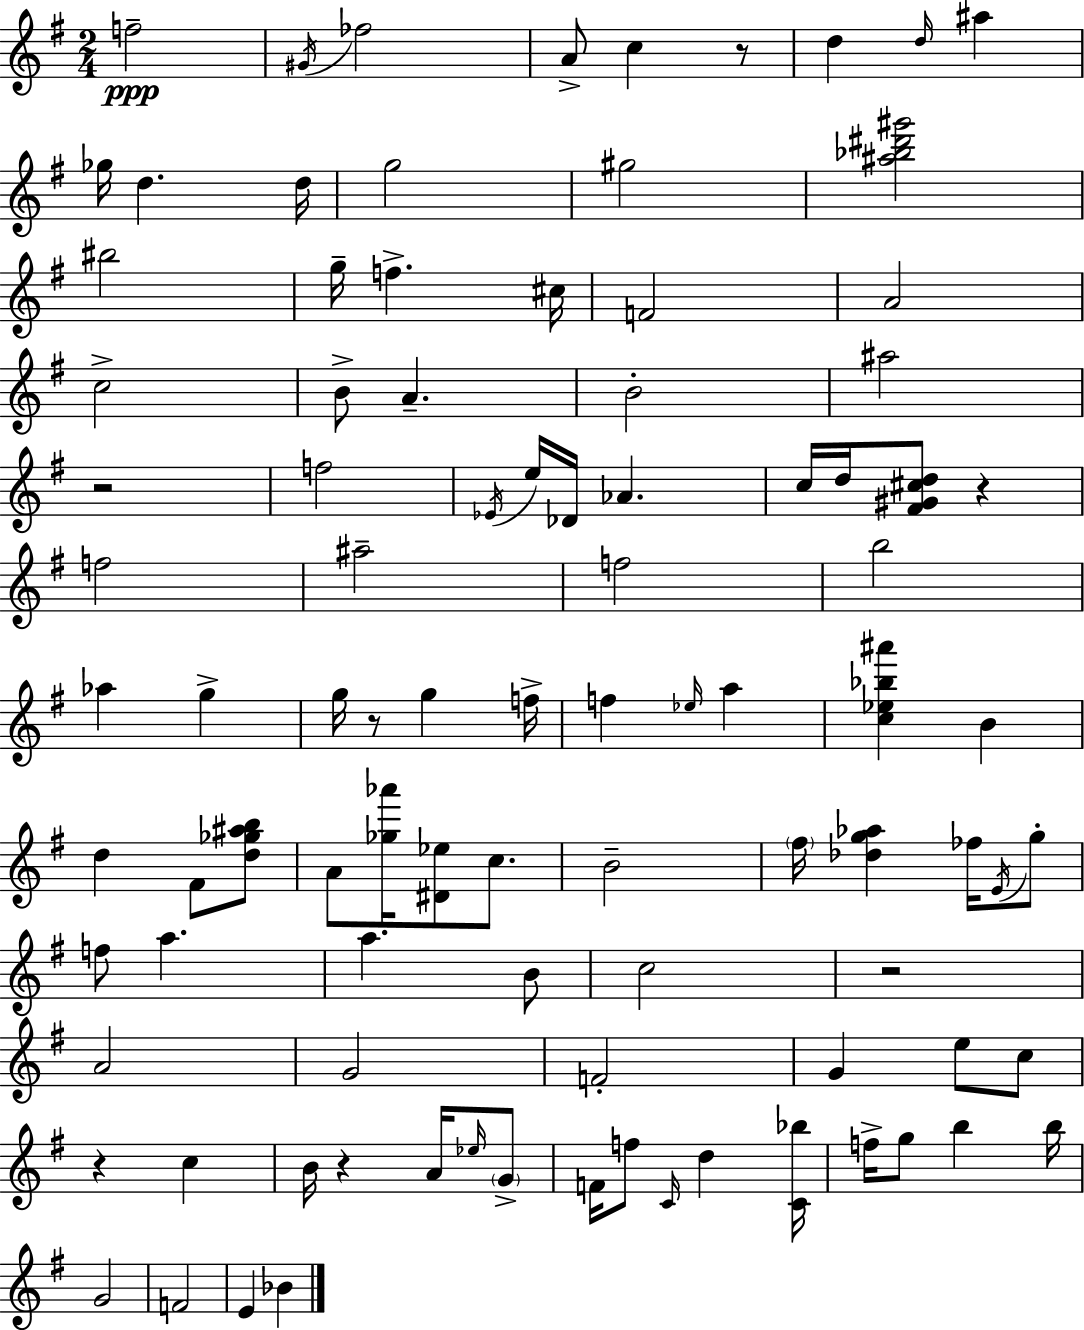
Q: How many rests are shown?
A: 7